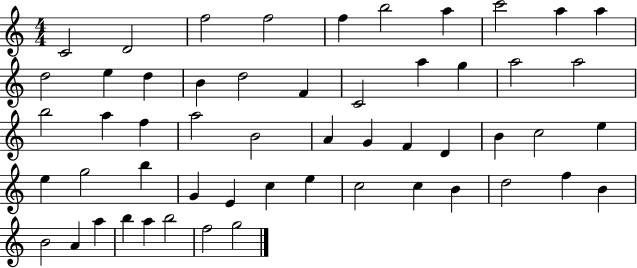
C4/h D4/h F5/h F5/h F5/q B5/h A5/q C6/h A5/q A5/q D5/h E5/q D5/q B4/q D5/h F4/q C4/h A5/q G5/q A5/h A5/h B5/h A5/q F5/q A5/h B4/h A4/q G4/q F4/q D4/q B4/q C5/h E5/q E5/q G5/h B5/q G4/q E4/q C5/q E5/q C5/h C5/q B4/q D5/h F5/q B4/q B4/h A4/q A5/q B5/q A5/q B5/h F5/h G5/h